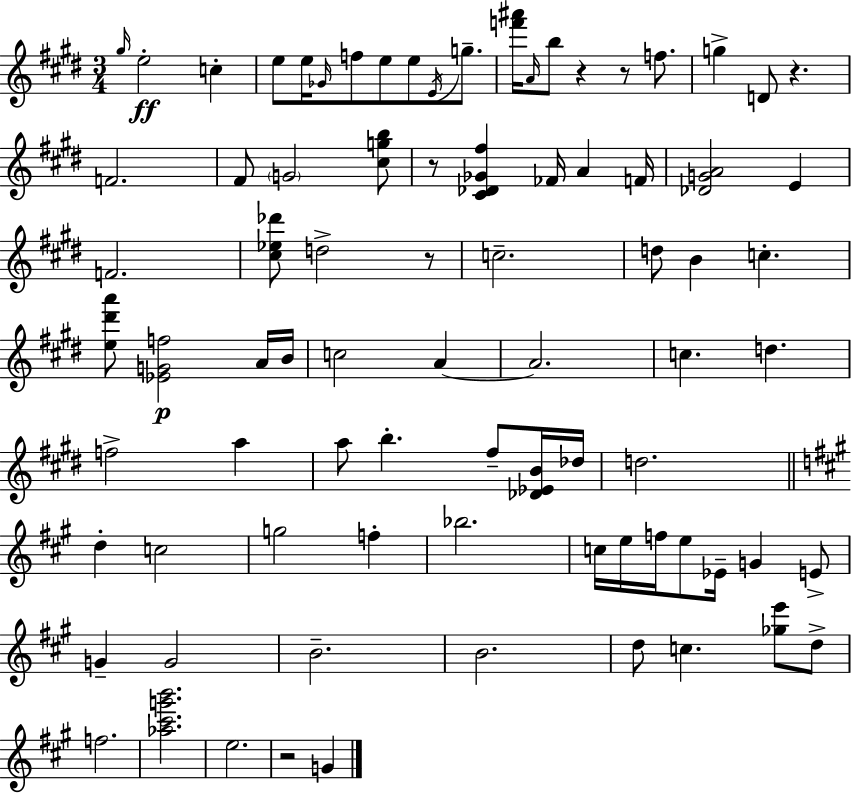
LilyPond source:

{
  \clef treble
  \numericTimeSignature
  \time 3/4
  \key e \major
  \grace { gis''16 }\ff e''2-. c''4-. | e''8 e''16 \grace { ges'16 } f''8 e''8 e''8 \acciaccatura { e'16 } g''8.-- | <f''' ais'''>16 \grace { a'16 } b''8 r4 r8 f''8. | g''4-> d'8 r4. | \break f'2. | fis'8 \parenthesize g'2 <cis'' g'' b''>8 | r8 <cis' des' ges' fis''>4 fes'16 a'4 f'16 | <des' g' a'>2 e'4 | \break f'2. | <cis'' ees'' des'''>8 d''2-> r8 | c''2.-- | d''8 b'4 c''4.-. | \break <e'' dis''' a'''>8 <ees' g' f''>2\p a'16 b'16 | c''2 a'4~ | a'2. | c''4. d''4. | \break f''2-> a''4 | a''8 b''4.-. fis''8-- <des' ees' b'>16 des''16 | d''2. | \bar "||" \break \key a \major d''4-. c''2 | g''2 f''4-. | bes''2. | c''16 e''16 f''16 e''8 ees'16-- g'4 e'8-> | \break g'4-- g'2 | b'2.-- | b'2. | d''8 c''4. <ges'' e'''>8 d''8-> | \break f''2. | <aes'' cis''' g''' b'''>2. | e''2. | r2 g'4 | \break \bar "|."
}